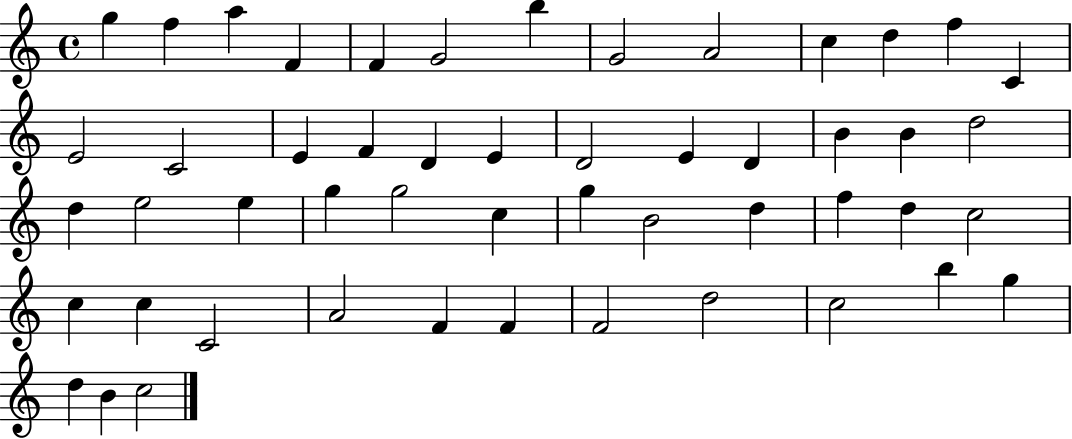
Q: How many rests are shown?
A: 0